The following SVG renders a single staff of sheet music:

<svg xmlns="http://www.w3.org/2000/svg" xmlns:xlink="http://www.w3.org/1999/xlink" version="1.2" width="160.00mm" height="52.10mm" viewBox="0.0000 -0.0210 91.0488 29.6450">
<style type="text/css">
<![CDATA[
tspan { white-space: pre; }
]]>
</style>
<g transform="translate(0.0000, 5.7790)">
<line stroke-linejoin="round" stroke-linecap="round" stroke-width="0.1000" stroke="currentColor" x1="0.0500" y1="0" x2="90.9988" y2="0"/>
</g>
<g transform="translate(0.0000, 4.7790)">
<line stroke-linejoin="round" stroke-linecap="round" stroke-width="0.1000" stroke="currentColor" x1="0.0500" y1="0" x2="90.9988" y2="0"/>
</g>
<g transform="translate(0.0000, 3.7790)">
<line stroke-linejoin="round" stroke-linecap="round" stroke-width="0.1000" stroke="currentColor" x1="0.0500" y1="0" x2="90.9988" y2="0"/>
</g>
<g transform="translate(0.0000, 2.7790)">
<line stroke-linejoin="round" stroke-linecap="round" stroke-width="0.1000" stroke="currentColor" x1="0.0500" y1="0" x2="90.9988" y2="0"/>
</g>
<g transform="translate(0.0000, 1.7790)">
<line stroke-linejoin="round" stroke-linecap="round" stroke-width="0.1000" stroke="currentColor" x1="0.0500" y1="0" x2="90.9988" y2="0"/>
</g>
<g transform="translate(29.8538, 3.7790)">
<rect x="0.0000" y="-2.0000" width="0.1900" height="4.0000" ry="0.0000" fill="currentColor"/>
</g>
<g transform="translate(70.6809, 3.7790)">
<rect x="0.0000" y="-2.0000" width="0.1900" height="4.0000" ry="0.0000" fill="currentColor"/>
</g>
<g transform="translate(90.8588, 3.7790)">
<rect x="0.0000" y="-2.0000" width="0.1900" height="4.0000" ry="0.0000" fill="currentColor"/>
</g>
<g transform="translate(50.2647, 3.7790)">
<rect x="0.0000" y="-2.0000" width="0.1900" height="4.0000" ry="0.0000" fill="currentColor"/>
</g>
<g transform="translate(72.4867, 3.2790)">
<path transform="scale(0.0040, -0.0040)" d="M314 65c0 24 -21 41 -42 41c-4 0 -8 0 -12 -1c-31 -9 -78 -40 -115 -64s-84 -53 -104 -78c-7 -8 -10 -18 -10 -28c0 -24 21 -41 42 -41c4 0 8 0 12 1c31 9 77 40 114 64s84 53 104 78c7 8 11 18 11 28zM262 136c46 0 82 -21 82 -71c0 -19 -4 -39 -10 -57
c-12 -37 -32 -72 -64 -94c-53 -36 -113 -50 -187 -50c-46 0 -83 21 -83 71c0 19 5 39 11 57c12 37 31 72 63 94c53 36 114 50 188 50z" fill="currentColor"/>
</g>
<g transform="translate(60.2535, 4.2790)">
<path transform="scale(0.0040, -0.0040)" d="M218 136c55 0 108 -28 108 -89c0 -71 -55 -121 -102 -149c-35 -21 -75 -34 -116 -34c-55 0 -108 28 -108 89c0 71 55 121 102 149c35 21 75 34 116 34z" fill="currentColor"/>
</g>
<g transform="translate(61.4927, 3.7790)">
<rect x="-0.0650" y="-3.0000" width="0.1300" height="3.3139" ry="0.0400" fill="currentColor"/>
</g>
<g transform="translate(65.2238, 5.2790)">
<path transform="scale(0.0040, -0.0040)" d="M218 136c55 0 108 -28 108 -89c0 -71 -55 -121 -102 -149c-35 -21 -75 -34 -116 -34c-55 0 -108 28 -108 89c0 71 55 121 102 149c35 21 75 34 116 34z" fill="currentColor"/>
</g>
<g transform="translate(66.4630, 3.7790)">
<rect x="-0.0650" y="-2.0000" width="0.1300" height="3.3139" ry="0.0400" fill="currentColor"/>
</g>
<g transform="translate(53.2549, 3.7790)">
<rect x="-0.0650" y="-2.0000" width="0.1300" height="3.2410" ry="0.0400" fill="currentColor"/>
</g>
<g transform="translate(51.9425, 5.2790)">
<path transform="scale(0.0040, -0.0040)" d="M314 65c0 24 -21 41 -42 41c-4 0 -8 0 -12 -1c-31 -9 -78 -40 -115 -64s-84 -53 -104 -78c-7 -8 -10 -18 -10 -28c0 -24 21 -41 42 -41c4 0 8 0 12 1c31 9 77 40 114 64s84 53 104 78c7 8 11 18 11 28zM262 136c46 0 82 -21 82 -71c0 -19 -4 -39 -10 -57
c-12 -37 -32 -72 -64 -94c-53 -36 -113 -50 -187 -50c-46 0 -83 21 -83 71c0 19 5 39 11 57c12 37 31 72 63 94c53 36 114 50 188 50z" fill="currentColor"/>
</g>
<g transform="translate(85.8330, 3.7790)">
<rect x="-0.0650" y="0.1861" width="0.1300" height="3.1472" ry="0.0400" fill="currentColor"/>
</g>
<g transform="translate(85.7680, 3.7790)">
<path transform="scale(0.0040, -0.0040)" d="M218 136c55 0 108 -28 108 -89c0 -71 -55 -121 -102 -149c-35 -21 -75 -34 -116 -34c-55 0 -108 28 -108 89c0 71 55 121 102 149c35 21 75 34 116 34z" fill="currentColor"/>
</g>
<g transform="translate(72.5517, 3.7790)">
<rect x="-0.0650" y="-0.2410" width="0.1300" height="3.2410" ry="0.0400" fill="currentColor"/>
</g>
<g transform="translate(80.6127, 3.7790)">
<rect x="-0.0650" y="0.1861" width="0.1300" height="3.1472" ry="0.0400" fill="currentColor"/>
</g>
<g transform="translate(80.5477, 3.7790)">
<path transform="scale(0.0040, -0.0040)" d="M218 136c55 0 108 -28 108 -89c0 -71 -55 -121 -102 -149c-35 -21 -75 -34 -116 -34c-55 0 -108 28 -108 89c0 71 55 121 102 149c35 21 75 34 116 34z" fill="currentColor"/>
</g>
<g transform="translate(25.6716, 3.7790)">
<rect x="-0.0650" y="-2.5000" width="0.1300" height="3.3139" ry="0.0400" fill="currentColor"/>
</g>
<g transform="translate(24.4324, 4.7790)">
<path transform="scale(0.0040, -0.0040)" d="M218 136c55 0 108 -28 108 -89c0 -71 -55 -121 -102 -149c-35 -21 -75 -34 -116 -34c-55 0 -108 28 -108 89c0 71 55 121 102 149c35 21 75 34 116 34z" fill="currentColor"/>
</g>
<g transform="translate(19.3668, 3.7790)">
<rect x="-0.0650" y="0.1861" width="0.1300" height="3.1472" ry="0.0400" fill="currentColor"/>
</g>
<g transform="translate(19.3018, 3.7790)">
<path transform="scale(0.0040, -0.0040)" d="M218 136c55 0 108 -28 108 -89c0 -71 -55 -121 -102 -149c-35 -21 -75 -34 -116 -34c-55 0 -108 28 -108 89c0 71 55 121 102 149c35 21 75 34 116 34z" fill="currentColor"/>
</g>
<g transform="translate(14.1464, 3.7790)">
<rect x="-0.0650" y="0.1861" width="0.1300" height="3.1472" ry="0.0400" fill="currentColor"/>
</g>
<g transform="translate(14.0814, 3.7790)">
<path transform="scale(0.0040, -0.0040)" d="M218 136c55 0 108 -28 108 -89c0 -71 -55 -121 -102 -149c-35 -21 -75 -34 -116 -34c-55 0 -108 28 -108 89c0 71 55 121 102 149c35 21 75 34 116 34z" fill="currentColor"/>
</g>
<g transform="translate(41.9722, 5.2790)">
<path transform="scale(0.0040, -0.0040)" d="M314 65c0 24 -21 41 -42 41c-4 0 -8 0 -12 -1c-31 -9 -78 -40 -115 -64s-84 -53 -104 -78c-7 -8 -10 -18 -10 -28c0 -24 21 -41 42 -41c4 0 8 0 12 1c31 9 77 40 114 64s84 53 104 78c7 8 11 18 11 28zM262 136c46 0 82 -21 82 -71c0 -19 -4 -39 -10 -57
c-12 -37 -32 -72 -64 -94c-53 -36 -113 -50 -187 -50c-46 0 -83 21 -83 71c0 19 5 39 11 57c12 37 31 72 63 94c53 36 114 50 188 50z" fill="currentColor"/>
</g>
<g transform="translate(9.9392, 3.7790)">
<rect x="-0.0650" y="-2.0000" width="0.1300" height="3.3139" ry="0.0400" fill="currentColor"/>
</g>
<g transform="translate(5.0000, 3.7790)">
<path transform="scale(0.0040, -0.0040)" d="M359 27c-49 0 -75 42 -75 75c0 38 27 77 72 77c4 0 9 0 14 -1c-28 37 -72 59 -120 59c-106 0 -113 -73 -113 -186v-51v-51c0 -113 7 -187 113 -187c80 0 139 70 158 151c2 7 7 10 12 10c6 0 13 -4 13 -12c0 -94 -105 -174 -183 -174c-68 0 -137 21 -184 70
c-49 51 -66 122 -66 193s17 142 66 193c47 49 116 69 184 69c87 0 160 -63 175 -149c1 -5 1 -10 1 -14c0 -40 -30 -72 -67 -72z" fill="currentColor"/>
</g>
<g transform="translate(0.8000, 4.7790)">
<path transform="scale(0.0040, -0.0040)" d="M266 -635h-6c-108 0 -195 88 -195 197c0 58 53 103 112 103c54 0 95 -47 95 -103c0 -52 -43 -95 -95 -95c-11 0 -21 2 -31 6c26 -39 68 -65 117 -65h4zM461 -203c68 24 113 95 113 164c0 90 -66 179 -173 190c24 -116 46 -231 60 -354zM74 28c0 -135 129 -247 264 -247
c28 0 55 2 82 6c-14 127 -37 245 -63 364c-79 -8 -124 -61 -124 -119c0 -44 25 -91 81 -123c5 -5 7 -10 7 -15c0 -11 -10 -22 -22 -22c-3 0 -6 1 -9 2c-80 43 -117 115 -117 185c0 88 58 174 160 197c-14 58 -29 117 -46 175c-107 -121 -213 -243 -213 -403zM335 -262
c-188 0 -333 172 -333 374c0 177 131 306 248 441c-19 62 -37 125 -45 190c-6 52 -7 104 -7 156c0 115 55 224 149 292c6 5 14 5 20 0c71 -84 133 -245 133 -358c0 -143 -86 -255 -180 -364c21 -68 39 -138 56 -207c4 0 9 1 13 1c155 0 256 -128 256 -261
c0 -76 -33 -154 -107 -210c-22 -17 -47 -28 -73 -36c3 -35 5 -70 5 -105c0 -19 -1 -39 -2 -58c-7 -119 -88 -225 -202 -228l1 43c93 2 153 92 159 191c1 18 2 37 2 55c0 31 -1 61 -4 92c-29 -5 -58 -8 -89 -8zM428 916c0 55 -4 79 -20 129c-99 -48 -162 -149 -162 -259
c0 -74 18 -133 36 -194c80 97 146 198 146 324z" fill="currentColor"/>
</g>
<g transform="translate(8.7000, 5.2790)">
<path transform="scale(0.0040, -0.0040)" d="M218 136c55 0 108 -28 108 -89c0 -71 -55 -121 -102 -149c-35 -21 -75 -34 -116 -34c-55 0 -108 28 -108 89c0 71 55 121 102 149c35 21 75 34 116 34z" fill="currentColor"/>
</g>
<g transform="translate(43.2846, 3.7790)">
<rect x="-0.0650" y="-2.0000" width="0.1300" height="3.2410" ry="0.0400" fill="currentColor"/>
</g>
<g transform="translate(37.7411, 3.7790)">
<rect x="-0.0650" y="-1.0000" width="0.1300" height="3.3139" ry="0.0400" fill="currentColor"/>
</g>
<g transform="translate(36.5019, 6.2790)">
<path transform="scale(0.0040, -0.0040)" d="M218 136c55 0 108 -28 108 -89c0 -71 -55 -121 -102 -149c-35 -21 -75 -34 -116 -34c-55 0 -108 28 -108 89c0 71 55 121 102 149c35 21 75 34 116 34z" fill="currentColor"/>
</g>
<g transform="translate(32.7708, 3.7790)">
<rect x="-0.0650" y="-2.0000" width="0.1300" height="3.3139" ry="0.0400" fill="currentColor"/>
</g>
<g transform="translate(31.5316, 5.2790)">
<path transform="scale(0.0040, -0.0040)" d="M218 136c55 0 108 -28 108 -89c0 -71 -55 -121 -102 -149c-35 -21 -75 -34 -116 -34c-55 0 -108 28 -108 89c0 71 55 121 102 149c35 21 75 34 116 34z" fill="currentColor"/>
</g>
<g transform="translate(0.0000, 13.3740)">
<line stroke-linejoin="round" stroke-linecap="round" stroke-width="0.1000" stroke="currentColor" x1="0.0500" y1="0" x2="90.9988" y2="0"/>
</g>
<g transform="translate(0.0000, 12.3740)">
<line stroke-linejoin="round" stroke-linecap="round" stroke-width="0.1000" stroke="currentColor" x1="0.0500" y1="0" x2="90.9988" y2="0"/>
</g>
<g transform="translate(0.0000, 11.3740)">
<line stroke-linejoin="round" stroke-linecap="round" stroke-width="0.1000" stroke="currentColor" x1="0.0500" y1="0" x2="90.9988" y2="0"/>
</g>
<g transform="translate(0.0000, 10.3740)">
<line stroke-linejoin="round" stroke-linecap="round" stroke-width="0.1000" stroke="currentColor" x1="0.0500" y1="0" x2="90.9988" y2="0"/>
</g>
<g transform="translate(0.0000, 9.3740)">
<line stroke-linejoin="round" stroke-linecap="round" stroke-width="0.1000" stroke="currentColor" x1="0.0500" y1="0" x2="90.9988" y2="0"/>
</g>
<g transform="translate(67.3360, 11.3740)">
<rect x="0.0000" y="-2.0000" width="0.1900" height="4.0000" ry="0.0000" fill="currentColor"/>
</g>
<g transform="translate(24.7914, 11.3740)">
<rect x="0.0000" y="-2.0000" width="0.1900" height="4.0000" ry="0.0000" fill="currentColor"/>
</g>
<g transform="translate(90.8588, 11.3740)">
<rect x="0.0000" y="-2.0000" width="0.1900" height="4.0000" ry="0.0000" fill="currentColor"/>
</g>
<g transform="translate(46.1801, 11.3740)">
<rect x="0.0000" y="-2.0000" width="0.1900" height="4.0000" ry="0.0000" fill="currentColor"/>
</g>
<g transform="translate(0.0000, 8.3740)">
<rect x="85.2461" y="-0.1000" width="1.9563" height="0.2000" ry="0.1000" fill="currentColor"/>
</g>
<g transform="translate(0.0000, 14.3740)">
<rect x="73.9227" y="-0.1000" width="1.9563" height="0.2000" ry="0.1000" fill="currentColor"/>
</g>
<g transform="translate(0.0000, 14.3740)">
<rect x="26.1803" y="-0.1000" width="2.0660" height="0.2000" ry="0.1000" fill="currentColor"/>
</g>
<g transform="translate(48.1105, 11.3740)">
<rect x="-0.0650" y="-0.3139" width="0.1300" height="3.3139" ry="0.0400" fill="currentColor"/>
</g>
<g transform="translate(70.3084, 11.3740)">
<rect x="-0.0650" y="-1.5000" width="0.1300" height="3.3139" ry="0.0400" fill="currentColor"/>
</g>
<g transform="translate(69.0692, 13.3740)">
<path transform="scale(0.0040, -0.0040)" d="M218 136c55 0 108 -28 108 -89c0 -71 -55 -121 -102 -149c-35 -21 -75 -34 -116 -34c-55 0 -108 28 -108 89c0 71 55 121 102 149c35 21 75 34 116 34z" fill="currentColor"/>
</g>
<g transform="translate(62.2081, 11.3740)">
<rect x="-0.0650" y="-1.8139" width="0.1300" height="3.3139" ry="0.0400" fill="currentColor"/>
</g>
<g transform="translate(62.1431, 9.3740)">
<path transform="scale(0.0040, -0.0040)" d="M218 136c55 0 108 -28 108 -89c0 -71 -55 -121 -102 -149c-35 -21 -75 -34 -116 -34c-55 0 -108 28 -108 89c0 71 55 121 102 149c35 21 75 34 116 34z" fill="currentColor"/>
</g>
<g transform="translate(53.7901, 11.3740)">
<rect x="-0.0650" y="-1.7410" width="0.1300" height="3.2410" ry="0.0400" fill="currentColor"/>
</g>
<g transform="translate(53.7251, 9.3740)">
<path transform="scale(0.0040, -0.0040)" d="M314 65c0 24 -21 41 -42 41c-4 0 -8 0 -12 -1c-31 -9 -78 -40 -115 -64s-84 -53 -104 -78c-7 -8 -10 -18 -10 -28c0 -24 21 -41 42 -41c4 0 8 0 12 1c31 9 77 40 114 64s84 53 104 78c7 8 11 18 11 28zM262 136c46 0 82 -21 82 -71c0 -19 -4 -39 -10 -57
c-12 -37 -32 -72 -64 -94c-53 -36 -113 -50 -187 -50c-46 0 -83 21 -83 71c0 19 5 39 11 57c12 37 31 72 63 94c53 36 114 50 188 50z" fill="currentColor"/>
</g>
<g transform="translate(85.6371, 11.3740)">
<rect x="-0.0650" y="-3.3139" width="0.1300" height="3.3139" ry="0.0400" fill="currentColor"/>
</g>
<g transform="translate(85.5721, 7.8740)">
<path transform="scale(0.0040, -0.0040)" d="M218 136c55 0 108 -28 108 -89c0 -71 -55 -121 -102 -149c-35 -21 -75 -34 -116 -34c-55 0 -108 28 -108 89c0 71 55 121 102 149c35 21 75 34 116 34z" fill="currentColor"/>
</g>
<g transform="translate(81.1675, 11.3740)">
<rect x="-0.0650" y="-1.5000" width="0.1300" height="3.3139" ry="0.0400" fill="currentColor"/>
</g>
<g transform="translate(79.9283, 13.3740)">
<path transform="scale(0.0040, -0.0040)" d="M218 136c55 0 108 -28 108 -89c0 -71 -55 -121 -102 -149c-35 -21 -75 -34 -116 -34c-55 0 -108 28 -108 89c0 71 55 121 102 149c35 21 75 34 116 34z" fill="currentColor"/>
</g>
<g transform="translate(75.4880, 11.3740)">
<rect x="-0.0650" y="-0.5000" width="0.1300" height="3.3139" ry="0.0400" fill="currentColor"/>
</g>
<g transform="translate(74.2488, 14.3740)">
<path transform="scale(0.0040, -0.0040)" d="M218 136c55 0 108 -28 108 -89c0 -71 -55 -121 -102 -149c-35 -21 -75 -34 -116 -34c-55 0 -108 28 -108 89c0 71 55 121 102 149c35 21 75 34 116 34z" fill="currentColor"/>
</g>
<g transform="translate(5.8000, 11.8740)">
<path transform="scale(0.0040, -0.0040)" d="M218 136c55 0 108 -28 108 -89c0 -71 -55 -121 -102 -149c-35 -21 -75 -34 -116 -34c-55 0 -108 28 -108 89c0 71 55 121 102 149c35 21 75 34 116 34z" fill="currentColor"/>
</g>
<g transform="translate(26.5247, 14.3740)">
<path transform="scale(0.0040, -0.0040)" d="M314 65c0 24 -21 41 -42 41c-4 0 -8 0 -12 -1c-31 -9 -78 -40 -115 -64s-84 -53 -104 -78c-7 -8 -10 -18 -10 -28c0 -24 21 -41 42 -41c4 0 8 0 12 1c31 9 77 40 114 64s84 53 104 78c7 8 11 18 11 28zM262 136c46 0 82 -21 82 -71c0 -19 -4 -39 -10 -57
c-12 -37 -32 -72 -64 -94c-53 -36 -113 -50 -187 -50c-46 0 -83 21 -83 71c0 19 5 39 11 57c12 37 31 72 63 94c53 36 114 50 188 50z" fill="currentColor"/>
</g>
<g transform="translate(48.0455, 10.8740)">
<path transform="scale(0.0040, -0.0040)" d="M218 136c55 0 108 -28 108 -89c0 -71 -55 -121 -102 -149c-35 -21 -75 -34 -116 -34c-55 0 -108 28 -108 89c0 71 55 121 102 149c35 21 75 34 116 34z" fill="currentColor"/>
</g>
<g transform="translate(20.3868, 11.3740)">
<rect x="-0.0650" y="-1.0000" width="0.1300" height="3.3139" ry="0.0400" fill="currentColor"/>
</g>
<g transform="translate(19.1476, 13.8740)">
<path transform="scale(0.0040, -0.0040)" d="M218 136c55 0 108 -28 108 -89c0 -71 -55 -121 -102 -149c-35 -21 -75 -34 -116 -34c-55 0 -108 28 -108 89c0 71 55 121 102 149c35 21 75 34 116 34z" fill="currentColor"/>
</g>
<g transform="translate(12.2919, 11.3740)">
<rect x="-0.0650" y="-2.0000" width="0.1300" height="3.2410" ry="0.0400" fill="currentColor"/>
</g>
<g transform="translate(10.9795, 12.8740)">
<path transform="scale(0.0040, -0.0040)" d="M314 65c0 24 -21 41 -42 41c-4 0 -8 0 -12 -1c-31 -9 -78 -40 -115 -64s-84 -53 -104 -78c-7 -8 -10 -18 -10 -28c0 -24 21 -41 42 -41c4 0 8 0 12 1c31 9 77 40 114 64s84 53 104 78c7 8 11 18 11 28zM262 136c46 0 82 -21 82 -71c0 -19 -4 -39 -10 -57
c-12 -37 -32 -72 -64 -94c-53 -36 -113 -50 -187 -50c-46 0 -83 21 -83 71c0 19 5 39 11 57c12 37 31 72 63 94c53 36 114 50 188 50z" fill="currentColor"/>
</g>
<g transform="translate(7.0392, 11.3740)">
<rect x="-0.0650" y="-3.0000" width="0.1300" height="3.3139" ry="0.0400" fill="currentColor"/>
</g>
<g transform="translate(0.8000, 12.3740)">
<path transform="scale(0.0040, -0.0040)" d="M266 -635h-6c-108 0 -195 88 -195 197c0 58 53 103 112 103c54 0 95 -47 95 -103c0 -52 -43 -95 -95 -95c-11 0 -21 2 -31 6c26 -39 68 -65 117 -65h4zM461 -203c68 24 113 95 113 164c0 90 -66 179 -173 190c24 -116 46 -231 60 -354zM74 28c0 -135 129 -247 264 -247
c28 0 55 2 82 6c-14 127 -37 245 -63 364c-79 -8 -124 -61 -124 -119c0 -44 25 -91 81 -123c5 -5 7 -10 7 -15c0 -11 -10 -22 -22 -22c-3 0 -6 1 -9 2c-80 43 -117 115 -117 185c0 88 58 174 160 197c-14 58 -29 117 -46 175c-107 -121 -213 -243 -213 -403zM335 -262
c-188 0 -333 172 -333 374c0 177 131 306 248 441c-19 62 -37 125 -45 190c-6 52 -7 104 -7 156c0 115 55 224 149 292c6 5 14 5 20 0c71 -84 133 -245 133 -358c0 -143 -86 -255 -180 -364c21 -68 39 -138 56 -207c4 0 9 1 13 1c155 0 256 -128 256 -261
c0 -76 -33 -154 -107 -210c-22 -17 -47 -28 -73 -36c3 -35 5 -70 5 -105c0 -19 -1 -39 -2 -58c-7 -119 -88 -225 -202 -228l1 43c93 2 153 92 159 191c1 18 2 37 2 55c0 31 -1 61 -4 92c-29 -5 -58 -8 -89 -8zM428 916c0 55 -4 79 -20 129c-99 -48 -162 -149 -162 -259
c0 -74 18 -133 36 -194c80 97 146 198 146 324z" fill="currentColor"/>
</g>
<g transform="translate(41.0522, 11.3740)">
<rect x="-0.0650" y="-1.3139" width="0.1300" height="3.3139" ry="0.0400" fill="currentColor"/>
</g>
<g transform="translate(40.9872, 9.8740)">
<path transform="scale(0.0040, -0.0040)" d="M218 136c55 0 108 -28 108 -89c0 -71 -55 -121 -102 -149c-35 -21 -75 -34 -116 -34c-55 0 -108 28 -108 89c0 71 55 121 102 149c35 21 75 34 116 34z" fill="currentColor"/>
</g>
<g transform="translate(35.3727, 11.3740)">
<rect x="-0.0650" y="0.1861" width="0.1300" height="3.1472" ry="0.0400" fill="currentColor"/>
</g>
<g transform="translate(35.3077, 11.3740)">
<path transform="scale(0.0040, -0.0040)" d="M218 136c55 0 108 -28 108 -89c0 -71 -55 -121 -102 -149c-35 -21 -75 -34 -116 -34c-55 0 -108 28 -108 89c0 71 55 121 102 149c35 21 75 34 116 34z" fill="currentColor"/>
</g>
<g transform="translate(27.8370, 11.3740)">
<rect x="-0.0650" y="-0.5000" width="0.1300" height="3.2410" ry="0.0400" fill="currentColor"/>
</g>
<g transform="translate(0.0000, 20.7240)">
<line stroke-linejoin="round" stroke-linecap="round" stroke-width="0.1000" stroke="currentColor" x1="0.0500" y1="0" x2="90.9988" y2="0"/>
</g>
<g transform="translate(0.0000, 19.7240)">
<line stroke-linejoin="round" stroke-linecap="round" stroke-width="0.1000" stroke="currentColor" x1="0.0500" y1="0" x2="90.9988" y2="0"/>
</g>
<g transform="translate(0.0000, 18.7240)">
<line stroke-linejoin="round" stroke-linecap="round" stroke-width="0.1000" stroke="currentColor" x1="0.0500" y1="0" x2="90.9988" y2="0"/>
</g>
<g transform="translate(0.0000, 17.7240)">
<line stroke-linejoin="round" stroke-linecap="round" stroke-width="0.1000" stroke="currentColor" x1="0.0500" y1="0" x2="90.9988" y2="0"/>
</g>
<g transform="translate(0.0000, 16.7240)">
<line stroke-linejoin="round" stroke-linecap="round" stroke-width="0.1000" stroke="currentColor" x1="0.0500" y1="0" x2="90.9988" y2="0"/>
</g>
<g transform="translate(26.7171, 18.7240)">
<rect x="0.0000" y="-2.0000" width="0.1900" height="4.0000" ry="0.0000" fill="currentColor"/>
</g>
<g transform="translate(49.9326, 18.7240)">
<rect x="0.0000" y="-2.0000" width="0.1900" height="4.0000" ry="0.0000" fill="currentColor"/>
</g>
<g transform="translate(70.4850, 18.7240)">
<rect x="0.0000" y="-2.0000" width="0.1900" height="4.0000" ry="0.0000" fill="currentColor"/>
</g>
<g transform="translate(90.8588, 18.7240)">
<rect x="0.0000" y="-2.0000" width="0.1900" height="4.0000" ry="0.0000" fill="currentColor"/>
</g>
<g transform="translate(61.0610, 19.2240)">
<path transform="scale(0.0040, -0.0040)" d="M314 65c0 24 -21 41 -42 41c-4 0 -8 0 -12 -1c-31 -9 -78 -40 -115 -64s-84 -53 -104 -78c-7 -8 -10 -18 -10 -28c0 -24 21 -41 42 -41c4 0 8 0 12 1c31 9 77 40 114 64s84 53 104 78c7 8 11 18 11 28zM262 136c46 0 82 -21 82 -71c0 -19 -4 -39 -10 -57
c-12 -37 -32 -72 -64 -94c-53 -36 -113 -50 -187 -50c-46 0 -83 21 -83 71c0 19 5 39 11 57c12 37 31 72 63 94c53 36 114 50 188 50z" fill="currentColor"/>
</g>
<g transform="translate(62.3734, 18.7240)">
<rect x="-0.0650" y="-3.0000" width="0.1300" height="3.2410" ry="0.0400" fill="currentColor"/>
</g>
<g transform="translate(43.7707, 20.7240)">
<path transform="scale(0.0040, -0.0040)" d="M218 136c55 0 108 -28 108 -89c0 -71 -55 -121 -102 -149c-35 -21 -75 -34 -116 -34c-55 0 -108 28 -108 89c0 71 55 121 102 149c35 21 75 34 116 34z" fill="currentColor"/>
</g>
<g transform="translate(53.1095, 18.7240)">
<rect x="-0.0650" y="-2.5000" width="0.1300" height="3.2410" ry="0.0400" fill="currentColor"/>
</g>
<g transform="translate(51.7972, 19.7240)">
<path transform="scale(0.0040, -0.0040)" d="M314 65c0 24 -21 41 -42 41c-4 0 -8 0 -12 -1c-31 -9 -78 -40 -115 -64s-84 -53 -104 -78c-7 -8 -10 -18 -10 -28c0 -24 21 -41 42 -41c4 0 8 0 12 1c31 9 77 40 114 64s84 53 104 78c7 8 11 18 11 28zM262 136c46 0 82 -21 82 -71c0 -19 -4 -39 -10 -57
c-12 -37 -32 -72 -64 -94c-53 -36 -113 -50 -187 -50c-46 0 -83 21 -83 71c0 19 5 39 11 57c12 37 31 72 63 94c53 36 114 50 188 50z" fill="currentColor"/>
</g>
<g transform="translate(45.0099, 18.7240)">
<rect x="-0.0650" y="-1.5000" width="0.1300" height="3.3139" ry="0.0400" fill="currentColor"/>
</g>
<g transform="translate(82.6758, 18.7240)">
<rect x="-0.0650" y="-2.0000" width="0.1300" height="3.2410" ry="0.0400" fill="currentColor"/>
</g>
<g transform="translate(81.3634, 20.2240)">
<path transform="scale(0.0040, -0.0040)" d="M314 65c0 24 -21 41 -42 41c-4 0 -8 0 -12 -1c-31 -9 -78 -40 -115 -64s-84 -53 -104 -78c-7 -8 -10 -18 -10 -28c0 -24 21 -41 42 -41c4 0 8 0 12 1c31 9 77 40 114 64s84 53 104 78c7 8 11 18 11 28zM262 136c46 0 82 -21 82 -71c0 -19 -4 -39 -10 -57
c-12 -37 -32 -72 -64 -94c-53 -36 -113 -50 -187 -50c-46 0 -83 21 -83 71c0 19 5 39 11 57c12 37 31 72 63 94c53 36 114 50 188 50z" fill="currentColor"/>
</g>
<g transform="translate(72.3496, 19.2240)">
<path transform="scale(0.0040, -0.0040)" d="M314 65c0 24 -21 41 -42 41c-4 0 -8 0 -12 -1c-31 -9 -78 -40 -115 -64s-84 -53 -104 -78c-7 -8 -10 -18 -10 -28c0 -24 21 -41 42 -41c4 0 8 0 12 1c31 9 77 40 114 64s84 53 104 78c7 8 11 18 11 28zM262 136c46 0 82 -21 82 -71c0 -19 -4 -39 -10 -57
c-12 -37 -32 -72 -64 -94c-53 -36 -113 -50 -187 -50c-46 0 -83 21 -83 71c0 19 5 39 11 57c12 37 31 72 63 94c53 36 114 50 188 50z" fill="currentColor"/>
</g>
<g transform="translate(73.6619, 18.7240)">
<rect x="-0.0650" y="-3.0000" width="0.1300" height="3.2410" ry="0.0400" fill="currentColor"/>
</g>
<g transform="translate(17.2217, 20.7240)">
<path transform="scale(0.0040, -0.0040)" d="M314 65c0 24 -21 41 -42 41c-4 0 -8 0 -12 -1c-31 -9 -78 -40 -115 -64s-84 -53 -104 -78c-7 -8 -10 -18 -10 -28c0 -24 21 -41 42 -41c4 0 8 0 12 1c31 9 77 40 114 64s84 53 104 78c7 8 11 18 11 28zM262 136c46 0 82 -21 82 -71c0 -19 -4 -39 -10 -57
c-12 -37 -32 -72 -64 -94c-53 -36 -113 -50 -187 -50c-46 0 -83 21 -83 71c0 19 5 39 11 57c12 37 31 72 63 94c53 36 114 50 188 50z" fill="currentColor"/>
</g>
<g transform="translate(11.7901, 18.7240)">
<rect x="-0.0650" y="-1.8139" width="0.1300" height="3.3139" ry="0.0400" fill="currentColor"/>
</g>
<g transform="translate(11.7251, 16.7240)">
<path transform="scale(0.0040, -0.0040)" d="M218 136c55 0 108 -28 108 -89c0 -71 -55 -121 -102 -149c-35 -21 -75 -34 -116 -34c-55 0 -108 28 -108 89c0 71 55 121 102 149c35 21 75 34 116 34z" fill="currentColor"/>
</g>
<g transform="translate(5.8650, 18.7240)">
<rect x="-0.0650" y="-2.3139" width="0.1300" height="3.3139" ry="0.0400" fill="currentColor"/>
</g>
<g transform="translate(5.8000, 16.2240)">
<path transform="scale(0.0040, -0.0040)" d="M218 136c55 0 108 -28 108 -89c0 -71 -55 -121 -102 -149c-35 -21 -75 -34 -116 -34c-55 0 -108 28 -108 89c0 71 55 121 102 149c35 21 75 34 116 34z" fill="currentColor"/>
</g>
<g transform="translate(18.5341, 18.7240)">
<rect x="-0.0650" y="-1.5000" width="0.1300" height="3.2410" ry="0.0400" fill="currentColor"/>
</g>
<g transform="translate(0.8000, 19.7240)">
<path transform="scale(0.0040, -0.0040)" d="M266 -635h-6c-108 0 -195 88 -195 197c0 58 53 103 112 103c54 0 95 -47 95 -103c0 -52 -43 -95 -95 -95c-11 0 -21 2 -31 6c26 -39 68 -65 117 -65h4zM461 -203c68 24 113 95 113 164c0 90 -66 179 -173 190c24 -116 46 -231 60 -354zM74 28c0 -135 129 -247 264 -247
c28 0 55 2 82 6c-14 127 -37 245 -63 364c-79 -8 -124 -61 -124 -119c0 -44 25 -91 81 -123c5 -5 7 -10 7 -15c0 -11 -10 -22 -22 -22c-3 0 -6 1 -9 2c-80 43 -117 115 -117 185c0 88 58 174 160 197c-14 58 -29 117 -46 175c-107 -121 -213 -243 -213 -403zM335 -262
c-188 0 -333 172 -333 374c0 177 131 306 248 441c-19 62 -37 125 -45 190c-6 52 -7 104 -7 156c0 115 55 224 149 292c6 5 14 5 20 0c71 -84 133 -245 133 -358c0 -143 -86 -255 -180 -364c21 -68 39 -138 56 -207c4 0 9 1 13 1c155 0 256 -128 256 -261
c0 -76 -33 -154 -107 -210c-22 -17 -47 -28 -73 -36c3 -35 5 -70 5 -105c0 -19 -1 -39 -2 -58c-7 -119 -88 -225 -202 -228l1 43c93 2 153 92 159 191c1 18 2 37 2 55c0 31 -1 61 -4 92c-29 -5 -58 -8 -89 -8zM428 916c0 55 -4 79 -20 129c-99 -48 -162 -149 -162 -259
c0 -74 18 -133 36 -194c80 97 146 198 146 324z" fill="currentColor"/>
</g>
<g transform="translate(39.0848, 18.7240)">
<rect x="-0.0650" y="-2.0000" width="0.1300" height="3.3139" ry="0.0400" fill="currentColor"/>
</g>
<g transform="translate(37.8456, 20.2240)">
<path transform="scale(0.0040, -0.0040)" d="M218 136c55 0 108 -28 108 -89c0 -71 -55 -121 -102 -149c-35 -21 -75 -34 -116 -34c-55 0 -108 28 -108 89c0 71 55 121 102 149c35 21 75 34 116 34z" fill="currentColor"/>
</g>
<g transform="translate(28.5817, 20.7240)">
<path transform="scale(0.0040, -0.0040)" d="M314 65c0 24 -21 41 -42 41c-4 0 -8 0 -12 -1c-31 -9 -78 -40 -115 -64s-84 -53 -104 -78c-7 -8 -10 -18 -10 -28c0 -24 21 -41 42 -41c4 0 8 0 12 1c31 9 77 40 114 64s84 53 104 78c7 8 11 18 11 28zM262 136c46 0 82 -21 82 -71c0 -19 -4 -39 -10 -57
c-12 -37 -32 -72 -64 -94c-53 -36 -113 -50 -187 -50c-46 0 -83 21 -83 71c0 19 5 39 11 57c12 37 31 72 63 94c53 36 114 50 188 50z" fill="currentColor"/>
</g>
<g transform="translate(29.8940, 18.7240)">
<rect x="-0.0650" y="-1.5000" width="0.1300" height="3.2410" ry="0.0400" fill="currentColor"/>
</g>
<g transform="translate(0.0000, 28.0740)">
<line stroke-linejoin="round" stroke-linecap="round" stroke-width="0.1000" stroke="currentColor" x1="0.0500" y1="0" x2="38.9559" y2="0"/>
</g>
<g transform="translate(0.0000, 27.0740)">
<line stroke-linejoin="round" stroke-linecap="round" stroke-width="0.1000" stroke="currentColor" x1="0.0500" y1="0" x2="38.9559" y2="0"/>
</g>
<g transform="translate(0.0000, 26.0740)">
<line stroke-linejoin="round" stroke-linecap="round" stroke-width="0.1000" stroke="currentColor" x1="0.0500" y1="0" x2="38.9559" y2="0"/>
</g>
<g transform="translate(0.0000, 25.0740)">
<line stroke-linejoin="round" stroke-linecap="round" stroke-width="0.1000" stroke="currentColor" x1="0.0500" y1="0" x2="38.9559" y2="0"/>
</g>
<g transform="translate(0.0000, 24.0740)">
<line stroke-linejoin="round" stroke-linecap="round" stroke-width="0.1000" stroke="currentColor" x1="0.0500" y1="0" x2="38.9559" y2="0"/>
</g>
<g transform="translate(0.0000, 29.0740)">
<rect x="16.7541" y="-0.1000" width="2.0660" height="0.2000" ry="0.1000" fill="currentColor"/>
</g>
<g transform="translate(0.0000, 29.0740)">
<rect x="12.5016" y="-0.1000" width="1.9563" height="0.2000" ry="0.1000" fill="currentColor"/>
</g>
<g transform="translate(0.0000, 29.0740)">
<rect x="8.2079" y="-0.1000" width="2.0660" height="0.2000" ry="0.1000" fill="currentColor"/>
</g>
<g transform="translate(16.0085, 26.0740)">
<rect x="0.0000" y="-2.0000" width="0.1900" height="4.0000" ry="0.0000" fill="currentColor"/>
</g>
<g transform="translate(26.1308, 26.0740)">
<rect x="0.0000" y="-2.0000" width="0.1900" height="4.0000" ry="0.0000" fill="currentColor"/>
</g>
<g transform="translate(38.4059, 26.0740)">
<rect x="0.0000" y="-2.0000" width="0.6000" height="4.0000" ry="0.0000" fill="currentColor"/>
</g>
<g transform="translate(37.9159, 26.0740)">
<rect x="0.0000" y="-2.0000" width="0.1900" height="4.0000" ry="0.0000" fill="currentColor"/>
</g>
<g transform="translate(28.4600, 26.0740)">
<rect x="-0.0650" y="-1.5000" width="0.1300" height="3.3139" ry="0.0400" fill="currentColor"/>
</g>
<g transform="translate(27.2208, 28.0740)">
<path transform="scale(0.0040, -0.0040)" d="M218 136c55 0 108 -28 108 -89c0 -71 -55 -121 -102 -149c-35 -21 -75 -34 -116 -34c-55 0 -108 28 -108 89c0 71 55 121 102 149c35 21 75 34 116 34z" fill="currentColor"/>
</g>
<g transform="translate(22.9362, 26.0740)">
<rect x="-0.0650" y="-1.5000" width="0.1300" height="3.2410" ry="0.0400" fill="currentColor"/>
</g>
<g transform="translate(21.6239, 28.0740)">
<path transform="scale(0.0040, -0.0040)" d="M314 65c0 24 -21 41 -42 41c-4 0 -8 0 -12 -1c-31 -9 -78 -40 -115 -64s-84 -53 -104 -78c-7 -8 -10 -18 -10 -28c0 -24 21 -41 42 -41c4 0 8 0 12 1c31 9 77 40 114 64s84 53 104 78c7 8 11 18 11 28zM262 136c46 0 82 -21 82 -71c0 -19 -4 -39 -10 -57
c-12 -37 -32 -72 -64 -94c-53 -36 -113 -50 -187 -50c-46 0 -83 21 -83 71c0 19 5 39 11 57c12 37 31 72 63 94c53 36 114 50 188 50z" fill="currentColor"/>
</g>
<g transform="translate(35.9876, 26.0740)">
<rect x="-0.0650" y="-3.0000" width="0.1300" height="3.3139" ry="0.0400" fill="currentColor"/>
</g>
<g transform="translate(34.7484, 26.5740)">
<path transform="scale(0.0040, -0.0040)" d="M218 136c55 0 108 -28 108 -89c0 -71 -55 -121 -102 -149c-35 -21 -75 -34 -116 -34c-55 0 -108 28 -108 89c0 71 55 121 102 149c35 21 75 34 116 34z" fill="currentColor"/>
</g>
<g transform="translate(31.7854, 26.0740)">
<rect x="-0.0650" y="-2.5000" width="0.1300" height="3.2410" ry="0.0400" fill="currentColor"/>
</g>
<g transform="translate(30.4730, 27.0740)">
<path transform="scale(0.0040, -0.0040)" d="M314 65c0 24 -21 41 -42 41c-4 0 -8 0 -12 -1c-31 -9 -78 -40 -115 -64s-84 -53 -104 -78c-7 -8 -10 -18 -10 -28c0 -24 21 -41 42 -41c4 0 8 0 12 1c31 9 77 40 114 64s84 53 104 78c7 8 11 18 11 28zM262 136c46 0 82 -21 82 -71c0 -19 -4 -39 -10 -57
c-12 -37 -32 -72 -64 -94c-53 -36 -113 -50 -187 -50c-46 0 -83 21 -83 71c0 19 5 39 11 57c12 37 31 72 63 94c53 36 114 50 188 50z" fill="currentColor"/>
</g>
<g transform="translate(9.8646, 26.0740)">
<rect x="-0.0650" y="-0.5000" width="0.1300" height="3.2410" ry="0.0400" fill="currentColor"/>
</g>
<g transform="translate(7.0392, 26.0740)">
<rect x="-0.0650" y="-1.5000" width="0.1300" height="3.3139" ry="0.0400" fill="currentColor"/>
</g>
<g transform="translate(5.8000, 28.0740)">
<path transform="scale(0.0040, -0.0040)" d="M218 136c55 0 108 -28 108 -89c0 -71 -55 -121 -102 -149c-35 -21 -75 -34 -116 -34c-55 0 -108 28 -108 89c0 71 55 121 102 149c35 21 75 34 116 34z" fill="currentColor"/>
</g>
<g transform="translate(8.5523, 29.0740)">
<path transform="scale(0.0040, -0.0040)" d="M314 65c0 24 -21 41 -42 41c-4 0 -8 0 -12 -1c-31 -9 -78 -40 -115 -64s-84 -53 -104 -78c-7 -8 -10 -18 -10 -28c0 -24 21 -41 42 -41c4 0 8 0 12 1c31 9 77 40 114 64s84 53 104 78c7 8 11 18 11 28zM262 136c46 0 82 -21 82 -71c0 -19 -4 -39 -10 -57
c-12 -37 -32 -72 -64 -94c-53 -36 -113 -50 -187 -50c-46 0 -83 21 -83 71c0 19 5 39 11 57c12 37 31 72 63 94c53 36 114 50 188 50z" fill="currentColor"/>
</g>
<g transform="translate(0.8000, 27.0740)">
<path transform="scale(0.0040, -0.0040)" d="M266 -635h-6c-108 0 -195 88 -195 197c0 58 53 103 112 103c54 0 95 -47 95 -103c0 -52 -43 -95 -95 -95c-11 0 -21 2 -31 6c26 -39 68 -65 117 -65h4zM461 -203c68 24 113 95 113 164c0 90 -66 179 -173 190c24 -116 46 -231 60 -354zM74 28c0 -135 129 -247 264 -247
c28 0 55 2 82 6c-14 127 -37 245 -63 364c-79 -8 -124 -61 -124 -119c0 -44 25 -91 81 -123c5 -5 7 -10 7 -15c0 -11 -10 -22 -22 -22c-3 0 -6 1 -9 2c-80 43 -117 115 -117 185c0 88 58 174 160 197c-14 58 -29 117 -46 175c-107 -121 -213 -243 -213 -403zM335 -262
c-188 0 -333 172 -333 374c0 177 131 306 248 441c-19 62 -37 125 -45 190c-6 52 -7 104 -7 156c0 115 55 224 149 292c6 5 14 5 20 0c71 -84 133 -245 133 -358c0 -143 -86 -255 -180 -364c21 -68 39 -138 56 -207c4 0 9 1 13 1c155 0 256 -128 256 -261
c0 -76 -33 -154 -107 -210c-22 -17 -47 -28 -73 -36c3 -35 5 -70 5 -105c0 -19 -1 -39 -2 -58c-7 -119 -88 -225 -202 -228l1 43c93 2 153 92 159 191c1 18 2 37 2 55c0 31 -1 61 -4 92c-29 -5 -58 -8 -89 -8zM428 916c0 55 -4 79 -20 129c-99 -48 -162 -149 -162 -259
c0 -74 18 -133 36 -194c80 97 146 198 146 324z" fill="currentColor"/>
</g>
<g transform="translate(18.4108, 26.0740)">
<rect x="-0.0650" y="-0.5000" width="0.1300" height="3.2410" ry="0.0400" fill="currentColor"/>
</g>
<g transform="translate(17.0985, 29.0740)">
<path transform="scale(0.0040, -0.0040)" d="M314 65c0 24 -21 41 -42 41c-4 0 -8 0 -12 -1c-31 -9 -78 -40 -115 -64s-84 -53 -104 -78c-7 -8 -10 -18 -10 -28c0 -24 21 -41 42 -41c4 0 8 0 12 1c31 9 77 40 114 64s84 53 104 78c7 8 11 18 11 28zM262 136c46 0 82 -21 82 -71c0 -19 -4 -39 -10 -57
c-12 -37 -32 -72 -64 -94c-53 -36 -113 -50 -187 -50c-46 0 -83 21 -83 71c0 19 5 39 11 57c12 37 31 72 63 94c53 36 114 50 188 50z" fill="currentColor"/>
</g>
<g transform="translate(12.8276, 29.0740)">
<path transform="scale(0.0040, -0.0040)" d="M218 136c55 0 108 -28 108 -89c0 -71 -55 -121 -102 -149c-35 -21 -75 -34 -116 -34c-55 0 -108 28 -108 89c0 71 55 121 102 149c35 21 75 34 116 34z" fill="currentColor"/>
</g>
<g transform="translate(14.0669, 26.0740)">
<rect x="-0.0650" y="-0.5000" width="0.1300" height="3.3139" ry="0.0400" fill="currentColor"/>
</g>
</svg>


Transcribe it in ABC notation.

X:1
T:
M:C
L:1/8
K:C
F2 B2 B2 G2 | F2 D2 F4 | F4 A2 F2 | c4 B2 B2 |
A2 F4 D2 | C4 B2 e2 | c2 f4 f2 | E2 C2 E2 b2 |
g2 f2 E4 | E4 F2 E2 | G4 A4 | A4 F4 |
E2 C4 C2 | C4 E4 | E2 G4 A2 |]